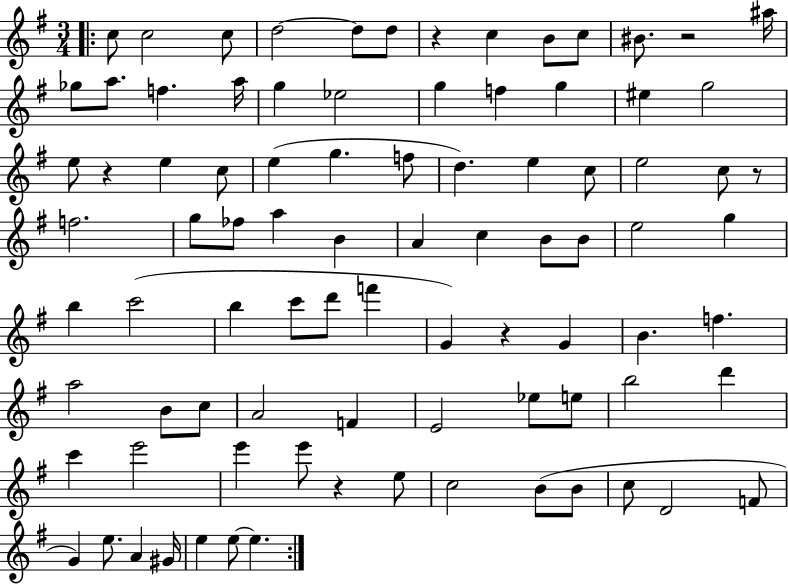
{
  \clef treble
  \numericTimeSignature
  \time 3/4
  \key g \major
  \repeat volta 2 { \bar ".|:" c''8 c''2 c''8 | d''2~ d''8 d''8 | r4 c''4 b'8 c''8 | bis'8. r2 ais''16 | \break ges''8 a''8. f''4. a''16 | g''4 ees''2 | g''4 f''4 g''4 | eis''4 g''2 | \break e''8 r4 e''4 c''8 | e''4( g''4. f''8 | d''4.) e''4 c''8 | e''2 c''8 r8 | \break f''2. | g''8 fes''8 a''4 b'4 | a'4 c''4 b'8 b'8 | e''2 g''4 | \break b''4 c'''2( | b''4 c'''8 d'''8 f'''4 | g'4) r4 g'4 | b'4. f''4. | \break a''2 b'8 c''8 | a'2 f'4 | e'2 ees''8 e''8 | b''2 d'''4 | \break c'''4 e'''2 | e'''4 e'''8 r4 e''8 | c''2 b'8( b'8 | c''8 d'2 f'8 | \break g'4) e''8. a'4 gis'16 | e''4 e''8~ e''4. | }
}